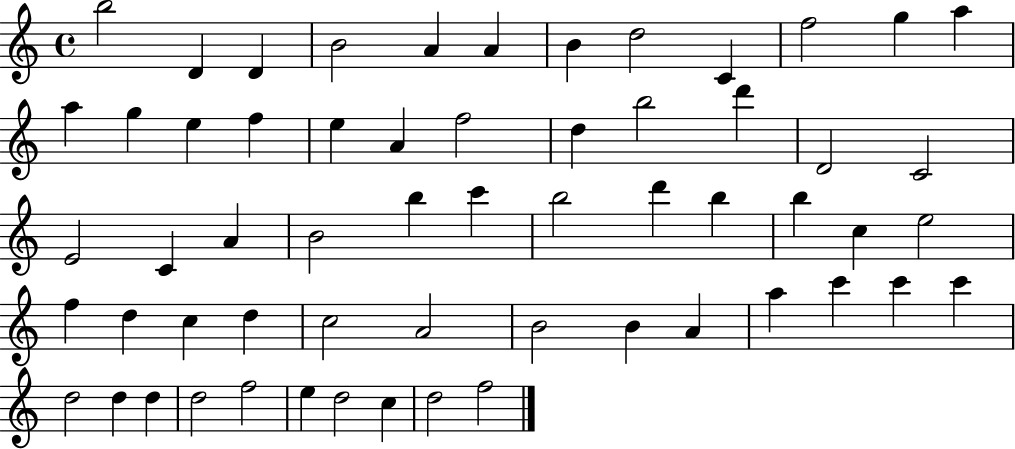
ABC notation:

X:1
T:
M:C
L:1/8
K:C
b4 D2 D2 | B4 A2 A2 | B2 d4 C2 | f4 g2 a2 |
a2 g2 e2 f2 | e2 A2 f4 | d2 b4 d'2 | D4 C4 |
E4 C2 A2 | B4 b2 c'2 | b4 d'2 b2 | b2 c2 e4 |
f2 d2 c2 d2 | c4 A4 | B4 B2 A2 | a2 c'2 c'2 c'2 |
d4 d2 d2 | d4 f4 | e2 d4 c2 | d4 f4 |]